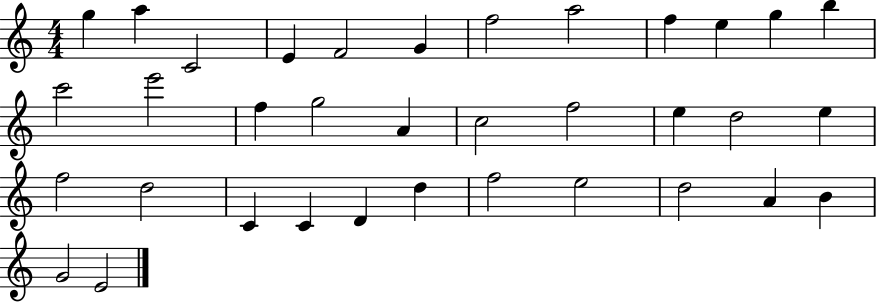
X:1
T:
M:4/4
L:1/8
K:C
g2 a2 C4 | E2 F4 G2 | f4 a4 | f2 e2 g2 b2 |
c'4 e'4 | f2 g4 A2 | c4 f4 | e2 d4 e2 |
f4 d4 | C2 C2 D2 d2 | f4 e4 | d4 A2 B2 |
G4 E4 |]